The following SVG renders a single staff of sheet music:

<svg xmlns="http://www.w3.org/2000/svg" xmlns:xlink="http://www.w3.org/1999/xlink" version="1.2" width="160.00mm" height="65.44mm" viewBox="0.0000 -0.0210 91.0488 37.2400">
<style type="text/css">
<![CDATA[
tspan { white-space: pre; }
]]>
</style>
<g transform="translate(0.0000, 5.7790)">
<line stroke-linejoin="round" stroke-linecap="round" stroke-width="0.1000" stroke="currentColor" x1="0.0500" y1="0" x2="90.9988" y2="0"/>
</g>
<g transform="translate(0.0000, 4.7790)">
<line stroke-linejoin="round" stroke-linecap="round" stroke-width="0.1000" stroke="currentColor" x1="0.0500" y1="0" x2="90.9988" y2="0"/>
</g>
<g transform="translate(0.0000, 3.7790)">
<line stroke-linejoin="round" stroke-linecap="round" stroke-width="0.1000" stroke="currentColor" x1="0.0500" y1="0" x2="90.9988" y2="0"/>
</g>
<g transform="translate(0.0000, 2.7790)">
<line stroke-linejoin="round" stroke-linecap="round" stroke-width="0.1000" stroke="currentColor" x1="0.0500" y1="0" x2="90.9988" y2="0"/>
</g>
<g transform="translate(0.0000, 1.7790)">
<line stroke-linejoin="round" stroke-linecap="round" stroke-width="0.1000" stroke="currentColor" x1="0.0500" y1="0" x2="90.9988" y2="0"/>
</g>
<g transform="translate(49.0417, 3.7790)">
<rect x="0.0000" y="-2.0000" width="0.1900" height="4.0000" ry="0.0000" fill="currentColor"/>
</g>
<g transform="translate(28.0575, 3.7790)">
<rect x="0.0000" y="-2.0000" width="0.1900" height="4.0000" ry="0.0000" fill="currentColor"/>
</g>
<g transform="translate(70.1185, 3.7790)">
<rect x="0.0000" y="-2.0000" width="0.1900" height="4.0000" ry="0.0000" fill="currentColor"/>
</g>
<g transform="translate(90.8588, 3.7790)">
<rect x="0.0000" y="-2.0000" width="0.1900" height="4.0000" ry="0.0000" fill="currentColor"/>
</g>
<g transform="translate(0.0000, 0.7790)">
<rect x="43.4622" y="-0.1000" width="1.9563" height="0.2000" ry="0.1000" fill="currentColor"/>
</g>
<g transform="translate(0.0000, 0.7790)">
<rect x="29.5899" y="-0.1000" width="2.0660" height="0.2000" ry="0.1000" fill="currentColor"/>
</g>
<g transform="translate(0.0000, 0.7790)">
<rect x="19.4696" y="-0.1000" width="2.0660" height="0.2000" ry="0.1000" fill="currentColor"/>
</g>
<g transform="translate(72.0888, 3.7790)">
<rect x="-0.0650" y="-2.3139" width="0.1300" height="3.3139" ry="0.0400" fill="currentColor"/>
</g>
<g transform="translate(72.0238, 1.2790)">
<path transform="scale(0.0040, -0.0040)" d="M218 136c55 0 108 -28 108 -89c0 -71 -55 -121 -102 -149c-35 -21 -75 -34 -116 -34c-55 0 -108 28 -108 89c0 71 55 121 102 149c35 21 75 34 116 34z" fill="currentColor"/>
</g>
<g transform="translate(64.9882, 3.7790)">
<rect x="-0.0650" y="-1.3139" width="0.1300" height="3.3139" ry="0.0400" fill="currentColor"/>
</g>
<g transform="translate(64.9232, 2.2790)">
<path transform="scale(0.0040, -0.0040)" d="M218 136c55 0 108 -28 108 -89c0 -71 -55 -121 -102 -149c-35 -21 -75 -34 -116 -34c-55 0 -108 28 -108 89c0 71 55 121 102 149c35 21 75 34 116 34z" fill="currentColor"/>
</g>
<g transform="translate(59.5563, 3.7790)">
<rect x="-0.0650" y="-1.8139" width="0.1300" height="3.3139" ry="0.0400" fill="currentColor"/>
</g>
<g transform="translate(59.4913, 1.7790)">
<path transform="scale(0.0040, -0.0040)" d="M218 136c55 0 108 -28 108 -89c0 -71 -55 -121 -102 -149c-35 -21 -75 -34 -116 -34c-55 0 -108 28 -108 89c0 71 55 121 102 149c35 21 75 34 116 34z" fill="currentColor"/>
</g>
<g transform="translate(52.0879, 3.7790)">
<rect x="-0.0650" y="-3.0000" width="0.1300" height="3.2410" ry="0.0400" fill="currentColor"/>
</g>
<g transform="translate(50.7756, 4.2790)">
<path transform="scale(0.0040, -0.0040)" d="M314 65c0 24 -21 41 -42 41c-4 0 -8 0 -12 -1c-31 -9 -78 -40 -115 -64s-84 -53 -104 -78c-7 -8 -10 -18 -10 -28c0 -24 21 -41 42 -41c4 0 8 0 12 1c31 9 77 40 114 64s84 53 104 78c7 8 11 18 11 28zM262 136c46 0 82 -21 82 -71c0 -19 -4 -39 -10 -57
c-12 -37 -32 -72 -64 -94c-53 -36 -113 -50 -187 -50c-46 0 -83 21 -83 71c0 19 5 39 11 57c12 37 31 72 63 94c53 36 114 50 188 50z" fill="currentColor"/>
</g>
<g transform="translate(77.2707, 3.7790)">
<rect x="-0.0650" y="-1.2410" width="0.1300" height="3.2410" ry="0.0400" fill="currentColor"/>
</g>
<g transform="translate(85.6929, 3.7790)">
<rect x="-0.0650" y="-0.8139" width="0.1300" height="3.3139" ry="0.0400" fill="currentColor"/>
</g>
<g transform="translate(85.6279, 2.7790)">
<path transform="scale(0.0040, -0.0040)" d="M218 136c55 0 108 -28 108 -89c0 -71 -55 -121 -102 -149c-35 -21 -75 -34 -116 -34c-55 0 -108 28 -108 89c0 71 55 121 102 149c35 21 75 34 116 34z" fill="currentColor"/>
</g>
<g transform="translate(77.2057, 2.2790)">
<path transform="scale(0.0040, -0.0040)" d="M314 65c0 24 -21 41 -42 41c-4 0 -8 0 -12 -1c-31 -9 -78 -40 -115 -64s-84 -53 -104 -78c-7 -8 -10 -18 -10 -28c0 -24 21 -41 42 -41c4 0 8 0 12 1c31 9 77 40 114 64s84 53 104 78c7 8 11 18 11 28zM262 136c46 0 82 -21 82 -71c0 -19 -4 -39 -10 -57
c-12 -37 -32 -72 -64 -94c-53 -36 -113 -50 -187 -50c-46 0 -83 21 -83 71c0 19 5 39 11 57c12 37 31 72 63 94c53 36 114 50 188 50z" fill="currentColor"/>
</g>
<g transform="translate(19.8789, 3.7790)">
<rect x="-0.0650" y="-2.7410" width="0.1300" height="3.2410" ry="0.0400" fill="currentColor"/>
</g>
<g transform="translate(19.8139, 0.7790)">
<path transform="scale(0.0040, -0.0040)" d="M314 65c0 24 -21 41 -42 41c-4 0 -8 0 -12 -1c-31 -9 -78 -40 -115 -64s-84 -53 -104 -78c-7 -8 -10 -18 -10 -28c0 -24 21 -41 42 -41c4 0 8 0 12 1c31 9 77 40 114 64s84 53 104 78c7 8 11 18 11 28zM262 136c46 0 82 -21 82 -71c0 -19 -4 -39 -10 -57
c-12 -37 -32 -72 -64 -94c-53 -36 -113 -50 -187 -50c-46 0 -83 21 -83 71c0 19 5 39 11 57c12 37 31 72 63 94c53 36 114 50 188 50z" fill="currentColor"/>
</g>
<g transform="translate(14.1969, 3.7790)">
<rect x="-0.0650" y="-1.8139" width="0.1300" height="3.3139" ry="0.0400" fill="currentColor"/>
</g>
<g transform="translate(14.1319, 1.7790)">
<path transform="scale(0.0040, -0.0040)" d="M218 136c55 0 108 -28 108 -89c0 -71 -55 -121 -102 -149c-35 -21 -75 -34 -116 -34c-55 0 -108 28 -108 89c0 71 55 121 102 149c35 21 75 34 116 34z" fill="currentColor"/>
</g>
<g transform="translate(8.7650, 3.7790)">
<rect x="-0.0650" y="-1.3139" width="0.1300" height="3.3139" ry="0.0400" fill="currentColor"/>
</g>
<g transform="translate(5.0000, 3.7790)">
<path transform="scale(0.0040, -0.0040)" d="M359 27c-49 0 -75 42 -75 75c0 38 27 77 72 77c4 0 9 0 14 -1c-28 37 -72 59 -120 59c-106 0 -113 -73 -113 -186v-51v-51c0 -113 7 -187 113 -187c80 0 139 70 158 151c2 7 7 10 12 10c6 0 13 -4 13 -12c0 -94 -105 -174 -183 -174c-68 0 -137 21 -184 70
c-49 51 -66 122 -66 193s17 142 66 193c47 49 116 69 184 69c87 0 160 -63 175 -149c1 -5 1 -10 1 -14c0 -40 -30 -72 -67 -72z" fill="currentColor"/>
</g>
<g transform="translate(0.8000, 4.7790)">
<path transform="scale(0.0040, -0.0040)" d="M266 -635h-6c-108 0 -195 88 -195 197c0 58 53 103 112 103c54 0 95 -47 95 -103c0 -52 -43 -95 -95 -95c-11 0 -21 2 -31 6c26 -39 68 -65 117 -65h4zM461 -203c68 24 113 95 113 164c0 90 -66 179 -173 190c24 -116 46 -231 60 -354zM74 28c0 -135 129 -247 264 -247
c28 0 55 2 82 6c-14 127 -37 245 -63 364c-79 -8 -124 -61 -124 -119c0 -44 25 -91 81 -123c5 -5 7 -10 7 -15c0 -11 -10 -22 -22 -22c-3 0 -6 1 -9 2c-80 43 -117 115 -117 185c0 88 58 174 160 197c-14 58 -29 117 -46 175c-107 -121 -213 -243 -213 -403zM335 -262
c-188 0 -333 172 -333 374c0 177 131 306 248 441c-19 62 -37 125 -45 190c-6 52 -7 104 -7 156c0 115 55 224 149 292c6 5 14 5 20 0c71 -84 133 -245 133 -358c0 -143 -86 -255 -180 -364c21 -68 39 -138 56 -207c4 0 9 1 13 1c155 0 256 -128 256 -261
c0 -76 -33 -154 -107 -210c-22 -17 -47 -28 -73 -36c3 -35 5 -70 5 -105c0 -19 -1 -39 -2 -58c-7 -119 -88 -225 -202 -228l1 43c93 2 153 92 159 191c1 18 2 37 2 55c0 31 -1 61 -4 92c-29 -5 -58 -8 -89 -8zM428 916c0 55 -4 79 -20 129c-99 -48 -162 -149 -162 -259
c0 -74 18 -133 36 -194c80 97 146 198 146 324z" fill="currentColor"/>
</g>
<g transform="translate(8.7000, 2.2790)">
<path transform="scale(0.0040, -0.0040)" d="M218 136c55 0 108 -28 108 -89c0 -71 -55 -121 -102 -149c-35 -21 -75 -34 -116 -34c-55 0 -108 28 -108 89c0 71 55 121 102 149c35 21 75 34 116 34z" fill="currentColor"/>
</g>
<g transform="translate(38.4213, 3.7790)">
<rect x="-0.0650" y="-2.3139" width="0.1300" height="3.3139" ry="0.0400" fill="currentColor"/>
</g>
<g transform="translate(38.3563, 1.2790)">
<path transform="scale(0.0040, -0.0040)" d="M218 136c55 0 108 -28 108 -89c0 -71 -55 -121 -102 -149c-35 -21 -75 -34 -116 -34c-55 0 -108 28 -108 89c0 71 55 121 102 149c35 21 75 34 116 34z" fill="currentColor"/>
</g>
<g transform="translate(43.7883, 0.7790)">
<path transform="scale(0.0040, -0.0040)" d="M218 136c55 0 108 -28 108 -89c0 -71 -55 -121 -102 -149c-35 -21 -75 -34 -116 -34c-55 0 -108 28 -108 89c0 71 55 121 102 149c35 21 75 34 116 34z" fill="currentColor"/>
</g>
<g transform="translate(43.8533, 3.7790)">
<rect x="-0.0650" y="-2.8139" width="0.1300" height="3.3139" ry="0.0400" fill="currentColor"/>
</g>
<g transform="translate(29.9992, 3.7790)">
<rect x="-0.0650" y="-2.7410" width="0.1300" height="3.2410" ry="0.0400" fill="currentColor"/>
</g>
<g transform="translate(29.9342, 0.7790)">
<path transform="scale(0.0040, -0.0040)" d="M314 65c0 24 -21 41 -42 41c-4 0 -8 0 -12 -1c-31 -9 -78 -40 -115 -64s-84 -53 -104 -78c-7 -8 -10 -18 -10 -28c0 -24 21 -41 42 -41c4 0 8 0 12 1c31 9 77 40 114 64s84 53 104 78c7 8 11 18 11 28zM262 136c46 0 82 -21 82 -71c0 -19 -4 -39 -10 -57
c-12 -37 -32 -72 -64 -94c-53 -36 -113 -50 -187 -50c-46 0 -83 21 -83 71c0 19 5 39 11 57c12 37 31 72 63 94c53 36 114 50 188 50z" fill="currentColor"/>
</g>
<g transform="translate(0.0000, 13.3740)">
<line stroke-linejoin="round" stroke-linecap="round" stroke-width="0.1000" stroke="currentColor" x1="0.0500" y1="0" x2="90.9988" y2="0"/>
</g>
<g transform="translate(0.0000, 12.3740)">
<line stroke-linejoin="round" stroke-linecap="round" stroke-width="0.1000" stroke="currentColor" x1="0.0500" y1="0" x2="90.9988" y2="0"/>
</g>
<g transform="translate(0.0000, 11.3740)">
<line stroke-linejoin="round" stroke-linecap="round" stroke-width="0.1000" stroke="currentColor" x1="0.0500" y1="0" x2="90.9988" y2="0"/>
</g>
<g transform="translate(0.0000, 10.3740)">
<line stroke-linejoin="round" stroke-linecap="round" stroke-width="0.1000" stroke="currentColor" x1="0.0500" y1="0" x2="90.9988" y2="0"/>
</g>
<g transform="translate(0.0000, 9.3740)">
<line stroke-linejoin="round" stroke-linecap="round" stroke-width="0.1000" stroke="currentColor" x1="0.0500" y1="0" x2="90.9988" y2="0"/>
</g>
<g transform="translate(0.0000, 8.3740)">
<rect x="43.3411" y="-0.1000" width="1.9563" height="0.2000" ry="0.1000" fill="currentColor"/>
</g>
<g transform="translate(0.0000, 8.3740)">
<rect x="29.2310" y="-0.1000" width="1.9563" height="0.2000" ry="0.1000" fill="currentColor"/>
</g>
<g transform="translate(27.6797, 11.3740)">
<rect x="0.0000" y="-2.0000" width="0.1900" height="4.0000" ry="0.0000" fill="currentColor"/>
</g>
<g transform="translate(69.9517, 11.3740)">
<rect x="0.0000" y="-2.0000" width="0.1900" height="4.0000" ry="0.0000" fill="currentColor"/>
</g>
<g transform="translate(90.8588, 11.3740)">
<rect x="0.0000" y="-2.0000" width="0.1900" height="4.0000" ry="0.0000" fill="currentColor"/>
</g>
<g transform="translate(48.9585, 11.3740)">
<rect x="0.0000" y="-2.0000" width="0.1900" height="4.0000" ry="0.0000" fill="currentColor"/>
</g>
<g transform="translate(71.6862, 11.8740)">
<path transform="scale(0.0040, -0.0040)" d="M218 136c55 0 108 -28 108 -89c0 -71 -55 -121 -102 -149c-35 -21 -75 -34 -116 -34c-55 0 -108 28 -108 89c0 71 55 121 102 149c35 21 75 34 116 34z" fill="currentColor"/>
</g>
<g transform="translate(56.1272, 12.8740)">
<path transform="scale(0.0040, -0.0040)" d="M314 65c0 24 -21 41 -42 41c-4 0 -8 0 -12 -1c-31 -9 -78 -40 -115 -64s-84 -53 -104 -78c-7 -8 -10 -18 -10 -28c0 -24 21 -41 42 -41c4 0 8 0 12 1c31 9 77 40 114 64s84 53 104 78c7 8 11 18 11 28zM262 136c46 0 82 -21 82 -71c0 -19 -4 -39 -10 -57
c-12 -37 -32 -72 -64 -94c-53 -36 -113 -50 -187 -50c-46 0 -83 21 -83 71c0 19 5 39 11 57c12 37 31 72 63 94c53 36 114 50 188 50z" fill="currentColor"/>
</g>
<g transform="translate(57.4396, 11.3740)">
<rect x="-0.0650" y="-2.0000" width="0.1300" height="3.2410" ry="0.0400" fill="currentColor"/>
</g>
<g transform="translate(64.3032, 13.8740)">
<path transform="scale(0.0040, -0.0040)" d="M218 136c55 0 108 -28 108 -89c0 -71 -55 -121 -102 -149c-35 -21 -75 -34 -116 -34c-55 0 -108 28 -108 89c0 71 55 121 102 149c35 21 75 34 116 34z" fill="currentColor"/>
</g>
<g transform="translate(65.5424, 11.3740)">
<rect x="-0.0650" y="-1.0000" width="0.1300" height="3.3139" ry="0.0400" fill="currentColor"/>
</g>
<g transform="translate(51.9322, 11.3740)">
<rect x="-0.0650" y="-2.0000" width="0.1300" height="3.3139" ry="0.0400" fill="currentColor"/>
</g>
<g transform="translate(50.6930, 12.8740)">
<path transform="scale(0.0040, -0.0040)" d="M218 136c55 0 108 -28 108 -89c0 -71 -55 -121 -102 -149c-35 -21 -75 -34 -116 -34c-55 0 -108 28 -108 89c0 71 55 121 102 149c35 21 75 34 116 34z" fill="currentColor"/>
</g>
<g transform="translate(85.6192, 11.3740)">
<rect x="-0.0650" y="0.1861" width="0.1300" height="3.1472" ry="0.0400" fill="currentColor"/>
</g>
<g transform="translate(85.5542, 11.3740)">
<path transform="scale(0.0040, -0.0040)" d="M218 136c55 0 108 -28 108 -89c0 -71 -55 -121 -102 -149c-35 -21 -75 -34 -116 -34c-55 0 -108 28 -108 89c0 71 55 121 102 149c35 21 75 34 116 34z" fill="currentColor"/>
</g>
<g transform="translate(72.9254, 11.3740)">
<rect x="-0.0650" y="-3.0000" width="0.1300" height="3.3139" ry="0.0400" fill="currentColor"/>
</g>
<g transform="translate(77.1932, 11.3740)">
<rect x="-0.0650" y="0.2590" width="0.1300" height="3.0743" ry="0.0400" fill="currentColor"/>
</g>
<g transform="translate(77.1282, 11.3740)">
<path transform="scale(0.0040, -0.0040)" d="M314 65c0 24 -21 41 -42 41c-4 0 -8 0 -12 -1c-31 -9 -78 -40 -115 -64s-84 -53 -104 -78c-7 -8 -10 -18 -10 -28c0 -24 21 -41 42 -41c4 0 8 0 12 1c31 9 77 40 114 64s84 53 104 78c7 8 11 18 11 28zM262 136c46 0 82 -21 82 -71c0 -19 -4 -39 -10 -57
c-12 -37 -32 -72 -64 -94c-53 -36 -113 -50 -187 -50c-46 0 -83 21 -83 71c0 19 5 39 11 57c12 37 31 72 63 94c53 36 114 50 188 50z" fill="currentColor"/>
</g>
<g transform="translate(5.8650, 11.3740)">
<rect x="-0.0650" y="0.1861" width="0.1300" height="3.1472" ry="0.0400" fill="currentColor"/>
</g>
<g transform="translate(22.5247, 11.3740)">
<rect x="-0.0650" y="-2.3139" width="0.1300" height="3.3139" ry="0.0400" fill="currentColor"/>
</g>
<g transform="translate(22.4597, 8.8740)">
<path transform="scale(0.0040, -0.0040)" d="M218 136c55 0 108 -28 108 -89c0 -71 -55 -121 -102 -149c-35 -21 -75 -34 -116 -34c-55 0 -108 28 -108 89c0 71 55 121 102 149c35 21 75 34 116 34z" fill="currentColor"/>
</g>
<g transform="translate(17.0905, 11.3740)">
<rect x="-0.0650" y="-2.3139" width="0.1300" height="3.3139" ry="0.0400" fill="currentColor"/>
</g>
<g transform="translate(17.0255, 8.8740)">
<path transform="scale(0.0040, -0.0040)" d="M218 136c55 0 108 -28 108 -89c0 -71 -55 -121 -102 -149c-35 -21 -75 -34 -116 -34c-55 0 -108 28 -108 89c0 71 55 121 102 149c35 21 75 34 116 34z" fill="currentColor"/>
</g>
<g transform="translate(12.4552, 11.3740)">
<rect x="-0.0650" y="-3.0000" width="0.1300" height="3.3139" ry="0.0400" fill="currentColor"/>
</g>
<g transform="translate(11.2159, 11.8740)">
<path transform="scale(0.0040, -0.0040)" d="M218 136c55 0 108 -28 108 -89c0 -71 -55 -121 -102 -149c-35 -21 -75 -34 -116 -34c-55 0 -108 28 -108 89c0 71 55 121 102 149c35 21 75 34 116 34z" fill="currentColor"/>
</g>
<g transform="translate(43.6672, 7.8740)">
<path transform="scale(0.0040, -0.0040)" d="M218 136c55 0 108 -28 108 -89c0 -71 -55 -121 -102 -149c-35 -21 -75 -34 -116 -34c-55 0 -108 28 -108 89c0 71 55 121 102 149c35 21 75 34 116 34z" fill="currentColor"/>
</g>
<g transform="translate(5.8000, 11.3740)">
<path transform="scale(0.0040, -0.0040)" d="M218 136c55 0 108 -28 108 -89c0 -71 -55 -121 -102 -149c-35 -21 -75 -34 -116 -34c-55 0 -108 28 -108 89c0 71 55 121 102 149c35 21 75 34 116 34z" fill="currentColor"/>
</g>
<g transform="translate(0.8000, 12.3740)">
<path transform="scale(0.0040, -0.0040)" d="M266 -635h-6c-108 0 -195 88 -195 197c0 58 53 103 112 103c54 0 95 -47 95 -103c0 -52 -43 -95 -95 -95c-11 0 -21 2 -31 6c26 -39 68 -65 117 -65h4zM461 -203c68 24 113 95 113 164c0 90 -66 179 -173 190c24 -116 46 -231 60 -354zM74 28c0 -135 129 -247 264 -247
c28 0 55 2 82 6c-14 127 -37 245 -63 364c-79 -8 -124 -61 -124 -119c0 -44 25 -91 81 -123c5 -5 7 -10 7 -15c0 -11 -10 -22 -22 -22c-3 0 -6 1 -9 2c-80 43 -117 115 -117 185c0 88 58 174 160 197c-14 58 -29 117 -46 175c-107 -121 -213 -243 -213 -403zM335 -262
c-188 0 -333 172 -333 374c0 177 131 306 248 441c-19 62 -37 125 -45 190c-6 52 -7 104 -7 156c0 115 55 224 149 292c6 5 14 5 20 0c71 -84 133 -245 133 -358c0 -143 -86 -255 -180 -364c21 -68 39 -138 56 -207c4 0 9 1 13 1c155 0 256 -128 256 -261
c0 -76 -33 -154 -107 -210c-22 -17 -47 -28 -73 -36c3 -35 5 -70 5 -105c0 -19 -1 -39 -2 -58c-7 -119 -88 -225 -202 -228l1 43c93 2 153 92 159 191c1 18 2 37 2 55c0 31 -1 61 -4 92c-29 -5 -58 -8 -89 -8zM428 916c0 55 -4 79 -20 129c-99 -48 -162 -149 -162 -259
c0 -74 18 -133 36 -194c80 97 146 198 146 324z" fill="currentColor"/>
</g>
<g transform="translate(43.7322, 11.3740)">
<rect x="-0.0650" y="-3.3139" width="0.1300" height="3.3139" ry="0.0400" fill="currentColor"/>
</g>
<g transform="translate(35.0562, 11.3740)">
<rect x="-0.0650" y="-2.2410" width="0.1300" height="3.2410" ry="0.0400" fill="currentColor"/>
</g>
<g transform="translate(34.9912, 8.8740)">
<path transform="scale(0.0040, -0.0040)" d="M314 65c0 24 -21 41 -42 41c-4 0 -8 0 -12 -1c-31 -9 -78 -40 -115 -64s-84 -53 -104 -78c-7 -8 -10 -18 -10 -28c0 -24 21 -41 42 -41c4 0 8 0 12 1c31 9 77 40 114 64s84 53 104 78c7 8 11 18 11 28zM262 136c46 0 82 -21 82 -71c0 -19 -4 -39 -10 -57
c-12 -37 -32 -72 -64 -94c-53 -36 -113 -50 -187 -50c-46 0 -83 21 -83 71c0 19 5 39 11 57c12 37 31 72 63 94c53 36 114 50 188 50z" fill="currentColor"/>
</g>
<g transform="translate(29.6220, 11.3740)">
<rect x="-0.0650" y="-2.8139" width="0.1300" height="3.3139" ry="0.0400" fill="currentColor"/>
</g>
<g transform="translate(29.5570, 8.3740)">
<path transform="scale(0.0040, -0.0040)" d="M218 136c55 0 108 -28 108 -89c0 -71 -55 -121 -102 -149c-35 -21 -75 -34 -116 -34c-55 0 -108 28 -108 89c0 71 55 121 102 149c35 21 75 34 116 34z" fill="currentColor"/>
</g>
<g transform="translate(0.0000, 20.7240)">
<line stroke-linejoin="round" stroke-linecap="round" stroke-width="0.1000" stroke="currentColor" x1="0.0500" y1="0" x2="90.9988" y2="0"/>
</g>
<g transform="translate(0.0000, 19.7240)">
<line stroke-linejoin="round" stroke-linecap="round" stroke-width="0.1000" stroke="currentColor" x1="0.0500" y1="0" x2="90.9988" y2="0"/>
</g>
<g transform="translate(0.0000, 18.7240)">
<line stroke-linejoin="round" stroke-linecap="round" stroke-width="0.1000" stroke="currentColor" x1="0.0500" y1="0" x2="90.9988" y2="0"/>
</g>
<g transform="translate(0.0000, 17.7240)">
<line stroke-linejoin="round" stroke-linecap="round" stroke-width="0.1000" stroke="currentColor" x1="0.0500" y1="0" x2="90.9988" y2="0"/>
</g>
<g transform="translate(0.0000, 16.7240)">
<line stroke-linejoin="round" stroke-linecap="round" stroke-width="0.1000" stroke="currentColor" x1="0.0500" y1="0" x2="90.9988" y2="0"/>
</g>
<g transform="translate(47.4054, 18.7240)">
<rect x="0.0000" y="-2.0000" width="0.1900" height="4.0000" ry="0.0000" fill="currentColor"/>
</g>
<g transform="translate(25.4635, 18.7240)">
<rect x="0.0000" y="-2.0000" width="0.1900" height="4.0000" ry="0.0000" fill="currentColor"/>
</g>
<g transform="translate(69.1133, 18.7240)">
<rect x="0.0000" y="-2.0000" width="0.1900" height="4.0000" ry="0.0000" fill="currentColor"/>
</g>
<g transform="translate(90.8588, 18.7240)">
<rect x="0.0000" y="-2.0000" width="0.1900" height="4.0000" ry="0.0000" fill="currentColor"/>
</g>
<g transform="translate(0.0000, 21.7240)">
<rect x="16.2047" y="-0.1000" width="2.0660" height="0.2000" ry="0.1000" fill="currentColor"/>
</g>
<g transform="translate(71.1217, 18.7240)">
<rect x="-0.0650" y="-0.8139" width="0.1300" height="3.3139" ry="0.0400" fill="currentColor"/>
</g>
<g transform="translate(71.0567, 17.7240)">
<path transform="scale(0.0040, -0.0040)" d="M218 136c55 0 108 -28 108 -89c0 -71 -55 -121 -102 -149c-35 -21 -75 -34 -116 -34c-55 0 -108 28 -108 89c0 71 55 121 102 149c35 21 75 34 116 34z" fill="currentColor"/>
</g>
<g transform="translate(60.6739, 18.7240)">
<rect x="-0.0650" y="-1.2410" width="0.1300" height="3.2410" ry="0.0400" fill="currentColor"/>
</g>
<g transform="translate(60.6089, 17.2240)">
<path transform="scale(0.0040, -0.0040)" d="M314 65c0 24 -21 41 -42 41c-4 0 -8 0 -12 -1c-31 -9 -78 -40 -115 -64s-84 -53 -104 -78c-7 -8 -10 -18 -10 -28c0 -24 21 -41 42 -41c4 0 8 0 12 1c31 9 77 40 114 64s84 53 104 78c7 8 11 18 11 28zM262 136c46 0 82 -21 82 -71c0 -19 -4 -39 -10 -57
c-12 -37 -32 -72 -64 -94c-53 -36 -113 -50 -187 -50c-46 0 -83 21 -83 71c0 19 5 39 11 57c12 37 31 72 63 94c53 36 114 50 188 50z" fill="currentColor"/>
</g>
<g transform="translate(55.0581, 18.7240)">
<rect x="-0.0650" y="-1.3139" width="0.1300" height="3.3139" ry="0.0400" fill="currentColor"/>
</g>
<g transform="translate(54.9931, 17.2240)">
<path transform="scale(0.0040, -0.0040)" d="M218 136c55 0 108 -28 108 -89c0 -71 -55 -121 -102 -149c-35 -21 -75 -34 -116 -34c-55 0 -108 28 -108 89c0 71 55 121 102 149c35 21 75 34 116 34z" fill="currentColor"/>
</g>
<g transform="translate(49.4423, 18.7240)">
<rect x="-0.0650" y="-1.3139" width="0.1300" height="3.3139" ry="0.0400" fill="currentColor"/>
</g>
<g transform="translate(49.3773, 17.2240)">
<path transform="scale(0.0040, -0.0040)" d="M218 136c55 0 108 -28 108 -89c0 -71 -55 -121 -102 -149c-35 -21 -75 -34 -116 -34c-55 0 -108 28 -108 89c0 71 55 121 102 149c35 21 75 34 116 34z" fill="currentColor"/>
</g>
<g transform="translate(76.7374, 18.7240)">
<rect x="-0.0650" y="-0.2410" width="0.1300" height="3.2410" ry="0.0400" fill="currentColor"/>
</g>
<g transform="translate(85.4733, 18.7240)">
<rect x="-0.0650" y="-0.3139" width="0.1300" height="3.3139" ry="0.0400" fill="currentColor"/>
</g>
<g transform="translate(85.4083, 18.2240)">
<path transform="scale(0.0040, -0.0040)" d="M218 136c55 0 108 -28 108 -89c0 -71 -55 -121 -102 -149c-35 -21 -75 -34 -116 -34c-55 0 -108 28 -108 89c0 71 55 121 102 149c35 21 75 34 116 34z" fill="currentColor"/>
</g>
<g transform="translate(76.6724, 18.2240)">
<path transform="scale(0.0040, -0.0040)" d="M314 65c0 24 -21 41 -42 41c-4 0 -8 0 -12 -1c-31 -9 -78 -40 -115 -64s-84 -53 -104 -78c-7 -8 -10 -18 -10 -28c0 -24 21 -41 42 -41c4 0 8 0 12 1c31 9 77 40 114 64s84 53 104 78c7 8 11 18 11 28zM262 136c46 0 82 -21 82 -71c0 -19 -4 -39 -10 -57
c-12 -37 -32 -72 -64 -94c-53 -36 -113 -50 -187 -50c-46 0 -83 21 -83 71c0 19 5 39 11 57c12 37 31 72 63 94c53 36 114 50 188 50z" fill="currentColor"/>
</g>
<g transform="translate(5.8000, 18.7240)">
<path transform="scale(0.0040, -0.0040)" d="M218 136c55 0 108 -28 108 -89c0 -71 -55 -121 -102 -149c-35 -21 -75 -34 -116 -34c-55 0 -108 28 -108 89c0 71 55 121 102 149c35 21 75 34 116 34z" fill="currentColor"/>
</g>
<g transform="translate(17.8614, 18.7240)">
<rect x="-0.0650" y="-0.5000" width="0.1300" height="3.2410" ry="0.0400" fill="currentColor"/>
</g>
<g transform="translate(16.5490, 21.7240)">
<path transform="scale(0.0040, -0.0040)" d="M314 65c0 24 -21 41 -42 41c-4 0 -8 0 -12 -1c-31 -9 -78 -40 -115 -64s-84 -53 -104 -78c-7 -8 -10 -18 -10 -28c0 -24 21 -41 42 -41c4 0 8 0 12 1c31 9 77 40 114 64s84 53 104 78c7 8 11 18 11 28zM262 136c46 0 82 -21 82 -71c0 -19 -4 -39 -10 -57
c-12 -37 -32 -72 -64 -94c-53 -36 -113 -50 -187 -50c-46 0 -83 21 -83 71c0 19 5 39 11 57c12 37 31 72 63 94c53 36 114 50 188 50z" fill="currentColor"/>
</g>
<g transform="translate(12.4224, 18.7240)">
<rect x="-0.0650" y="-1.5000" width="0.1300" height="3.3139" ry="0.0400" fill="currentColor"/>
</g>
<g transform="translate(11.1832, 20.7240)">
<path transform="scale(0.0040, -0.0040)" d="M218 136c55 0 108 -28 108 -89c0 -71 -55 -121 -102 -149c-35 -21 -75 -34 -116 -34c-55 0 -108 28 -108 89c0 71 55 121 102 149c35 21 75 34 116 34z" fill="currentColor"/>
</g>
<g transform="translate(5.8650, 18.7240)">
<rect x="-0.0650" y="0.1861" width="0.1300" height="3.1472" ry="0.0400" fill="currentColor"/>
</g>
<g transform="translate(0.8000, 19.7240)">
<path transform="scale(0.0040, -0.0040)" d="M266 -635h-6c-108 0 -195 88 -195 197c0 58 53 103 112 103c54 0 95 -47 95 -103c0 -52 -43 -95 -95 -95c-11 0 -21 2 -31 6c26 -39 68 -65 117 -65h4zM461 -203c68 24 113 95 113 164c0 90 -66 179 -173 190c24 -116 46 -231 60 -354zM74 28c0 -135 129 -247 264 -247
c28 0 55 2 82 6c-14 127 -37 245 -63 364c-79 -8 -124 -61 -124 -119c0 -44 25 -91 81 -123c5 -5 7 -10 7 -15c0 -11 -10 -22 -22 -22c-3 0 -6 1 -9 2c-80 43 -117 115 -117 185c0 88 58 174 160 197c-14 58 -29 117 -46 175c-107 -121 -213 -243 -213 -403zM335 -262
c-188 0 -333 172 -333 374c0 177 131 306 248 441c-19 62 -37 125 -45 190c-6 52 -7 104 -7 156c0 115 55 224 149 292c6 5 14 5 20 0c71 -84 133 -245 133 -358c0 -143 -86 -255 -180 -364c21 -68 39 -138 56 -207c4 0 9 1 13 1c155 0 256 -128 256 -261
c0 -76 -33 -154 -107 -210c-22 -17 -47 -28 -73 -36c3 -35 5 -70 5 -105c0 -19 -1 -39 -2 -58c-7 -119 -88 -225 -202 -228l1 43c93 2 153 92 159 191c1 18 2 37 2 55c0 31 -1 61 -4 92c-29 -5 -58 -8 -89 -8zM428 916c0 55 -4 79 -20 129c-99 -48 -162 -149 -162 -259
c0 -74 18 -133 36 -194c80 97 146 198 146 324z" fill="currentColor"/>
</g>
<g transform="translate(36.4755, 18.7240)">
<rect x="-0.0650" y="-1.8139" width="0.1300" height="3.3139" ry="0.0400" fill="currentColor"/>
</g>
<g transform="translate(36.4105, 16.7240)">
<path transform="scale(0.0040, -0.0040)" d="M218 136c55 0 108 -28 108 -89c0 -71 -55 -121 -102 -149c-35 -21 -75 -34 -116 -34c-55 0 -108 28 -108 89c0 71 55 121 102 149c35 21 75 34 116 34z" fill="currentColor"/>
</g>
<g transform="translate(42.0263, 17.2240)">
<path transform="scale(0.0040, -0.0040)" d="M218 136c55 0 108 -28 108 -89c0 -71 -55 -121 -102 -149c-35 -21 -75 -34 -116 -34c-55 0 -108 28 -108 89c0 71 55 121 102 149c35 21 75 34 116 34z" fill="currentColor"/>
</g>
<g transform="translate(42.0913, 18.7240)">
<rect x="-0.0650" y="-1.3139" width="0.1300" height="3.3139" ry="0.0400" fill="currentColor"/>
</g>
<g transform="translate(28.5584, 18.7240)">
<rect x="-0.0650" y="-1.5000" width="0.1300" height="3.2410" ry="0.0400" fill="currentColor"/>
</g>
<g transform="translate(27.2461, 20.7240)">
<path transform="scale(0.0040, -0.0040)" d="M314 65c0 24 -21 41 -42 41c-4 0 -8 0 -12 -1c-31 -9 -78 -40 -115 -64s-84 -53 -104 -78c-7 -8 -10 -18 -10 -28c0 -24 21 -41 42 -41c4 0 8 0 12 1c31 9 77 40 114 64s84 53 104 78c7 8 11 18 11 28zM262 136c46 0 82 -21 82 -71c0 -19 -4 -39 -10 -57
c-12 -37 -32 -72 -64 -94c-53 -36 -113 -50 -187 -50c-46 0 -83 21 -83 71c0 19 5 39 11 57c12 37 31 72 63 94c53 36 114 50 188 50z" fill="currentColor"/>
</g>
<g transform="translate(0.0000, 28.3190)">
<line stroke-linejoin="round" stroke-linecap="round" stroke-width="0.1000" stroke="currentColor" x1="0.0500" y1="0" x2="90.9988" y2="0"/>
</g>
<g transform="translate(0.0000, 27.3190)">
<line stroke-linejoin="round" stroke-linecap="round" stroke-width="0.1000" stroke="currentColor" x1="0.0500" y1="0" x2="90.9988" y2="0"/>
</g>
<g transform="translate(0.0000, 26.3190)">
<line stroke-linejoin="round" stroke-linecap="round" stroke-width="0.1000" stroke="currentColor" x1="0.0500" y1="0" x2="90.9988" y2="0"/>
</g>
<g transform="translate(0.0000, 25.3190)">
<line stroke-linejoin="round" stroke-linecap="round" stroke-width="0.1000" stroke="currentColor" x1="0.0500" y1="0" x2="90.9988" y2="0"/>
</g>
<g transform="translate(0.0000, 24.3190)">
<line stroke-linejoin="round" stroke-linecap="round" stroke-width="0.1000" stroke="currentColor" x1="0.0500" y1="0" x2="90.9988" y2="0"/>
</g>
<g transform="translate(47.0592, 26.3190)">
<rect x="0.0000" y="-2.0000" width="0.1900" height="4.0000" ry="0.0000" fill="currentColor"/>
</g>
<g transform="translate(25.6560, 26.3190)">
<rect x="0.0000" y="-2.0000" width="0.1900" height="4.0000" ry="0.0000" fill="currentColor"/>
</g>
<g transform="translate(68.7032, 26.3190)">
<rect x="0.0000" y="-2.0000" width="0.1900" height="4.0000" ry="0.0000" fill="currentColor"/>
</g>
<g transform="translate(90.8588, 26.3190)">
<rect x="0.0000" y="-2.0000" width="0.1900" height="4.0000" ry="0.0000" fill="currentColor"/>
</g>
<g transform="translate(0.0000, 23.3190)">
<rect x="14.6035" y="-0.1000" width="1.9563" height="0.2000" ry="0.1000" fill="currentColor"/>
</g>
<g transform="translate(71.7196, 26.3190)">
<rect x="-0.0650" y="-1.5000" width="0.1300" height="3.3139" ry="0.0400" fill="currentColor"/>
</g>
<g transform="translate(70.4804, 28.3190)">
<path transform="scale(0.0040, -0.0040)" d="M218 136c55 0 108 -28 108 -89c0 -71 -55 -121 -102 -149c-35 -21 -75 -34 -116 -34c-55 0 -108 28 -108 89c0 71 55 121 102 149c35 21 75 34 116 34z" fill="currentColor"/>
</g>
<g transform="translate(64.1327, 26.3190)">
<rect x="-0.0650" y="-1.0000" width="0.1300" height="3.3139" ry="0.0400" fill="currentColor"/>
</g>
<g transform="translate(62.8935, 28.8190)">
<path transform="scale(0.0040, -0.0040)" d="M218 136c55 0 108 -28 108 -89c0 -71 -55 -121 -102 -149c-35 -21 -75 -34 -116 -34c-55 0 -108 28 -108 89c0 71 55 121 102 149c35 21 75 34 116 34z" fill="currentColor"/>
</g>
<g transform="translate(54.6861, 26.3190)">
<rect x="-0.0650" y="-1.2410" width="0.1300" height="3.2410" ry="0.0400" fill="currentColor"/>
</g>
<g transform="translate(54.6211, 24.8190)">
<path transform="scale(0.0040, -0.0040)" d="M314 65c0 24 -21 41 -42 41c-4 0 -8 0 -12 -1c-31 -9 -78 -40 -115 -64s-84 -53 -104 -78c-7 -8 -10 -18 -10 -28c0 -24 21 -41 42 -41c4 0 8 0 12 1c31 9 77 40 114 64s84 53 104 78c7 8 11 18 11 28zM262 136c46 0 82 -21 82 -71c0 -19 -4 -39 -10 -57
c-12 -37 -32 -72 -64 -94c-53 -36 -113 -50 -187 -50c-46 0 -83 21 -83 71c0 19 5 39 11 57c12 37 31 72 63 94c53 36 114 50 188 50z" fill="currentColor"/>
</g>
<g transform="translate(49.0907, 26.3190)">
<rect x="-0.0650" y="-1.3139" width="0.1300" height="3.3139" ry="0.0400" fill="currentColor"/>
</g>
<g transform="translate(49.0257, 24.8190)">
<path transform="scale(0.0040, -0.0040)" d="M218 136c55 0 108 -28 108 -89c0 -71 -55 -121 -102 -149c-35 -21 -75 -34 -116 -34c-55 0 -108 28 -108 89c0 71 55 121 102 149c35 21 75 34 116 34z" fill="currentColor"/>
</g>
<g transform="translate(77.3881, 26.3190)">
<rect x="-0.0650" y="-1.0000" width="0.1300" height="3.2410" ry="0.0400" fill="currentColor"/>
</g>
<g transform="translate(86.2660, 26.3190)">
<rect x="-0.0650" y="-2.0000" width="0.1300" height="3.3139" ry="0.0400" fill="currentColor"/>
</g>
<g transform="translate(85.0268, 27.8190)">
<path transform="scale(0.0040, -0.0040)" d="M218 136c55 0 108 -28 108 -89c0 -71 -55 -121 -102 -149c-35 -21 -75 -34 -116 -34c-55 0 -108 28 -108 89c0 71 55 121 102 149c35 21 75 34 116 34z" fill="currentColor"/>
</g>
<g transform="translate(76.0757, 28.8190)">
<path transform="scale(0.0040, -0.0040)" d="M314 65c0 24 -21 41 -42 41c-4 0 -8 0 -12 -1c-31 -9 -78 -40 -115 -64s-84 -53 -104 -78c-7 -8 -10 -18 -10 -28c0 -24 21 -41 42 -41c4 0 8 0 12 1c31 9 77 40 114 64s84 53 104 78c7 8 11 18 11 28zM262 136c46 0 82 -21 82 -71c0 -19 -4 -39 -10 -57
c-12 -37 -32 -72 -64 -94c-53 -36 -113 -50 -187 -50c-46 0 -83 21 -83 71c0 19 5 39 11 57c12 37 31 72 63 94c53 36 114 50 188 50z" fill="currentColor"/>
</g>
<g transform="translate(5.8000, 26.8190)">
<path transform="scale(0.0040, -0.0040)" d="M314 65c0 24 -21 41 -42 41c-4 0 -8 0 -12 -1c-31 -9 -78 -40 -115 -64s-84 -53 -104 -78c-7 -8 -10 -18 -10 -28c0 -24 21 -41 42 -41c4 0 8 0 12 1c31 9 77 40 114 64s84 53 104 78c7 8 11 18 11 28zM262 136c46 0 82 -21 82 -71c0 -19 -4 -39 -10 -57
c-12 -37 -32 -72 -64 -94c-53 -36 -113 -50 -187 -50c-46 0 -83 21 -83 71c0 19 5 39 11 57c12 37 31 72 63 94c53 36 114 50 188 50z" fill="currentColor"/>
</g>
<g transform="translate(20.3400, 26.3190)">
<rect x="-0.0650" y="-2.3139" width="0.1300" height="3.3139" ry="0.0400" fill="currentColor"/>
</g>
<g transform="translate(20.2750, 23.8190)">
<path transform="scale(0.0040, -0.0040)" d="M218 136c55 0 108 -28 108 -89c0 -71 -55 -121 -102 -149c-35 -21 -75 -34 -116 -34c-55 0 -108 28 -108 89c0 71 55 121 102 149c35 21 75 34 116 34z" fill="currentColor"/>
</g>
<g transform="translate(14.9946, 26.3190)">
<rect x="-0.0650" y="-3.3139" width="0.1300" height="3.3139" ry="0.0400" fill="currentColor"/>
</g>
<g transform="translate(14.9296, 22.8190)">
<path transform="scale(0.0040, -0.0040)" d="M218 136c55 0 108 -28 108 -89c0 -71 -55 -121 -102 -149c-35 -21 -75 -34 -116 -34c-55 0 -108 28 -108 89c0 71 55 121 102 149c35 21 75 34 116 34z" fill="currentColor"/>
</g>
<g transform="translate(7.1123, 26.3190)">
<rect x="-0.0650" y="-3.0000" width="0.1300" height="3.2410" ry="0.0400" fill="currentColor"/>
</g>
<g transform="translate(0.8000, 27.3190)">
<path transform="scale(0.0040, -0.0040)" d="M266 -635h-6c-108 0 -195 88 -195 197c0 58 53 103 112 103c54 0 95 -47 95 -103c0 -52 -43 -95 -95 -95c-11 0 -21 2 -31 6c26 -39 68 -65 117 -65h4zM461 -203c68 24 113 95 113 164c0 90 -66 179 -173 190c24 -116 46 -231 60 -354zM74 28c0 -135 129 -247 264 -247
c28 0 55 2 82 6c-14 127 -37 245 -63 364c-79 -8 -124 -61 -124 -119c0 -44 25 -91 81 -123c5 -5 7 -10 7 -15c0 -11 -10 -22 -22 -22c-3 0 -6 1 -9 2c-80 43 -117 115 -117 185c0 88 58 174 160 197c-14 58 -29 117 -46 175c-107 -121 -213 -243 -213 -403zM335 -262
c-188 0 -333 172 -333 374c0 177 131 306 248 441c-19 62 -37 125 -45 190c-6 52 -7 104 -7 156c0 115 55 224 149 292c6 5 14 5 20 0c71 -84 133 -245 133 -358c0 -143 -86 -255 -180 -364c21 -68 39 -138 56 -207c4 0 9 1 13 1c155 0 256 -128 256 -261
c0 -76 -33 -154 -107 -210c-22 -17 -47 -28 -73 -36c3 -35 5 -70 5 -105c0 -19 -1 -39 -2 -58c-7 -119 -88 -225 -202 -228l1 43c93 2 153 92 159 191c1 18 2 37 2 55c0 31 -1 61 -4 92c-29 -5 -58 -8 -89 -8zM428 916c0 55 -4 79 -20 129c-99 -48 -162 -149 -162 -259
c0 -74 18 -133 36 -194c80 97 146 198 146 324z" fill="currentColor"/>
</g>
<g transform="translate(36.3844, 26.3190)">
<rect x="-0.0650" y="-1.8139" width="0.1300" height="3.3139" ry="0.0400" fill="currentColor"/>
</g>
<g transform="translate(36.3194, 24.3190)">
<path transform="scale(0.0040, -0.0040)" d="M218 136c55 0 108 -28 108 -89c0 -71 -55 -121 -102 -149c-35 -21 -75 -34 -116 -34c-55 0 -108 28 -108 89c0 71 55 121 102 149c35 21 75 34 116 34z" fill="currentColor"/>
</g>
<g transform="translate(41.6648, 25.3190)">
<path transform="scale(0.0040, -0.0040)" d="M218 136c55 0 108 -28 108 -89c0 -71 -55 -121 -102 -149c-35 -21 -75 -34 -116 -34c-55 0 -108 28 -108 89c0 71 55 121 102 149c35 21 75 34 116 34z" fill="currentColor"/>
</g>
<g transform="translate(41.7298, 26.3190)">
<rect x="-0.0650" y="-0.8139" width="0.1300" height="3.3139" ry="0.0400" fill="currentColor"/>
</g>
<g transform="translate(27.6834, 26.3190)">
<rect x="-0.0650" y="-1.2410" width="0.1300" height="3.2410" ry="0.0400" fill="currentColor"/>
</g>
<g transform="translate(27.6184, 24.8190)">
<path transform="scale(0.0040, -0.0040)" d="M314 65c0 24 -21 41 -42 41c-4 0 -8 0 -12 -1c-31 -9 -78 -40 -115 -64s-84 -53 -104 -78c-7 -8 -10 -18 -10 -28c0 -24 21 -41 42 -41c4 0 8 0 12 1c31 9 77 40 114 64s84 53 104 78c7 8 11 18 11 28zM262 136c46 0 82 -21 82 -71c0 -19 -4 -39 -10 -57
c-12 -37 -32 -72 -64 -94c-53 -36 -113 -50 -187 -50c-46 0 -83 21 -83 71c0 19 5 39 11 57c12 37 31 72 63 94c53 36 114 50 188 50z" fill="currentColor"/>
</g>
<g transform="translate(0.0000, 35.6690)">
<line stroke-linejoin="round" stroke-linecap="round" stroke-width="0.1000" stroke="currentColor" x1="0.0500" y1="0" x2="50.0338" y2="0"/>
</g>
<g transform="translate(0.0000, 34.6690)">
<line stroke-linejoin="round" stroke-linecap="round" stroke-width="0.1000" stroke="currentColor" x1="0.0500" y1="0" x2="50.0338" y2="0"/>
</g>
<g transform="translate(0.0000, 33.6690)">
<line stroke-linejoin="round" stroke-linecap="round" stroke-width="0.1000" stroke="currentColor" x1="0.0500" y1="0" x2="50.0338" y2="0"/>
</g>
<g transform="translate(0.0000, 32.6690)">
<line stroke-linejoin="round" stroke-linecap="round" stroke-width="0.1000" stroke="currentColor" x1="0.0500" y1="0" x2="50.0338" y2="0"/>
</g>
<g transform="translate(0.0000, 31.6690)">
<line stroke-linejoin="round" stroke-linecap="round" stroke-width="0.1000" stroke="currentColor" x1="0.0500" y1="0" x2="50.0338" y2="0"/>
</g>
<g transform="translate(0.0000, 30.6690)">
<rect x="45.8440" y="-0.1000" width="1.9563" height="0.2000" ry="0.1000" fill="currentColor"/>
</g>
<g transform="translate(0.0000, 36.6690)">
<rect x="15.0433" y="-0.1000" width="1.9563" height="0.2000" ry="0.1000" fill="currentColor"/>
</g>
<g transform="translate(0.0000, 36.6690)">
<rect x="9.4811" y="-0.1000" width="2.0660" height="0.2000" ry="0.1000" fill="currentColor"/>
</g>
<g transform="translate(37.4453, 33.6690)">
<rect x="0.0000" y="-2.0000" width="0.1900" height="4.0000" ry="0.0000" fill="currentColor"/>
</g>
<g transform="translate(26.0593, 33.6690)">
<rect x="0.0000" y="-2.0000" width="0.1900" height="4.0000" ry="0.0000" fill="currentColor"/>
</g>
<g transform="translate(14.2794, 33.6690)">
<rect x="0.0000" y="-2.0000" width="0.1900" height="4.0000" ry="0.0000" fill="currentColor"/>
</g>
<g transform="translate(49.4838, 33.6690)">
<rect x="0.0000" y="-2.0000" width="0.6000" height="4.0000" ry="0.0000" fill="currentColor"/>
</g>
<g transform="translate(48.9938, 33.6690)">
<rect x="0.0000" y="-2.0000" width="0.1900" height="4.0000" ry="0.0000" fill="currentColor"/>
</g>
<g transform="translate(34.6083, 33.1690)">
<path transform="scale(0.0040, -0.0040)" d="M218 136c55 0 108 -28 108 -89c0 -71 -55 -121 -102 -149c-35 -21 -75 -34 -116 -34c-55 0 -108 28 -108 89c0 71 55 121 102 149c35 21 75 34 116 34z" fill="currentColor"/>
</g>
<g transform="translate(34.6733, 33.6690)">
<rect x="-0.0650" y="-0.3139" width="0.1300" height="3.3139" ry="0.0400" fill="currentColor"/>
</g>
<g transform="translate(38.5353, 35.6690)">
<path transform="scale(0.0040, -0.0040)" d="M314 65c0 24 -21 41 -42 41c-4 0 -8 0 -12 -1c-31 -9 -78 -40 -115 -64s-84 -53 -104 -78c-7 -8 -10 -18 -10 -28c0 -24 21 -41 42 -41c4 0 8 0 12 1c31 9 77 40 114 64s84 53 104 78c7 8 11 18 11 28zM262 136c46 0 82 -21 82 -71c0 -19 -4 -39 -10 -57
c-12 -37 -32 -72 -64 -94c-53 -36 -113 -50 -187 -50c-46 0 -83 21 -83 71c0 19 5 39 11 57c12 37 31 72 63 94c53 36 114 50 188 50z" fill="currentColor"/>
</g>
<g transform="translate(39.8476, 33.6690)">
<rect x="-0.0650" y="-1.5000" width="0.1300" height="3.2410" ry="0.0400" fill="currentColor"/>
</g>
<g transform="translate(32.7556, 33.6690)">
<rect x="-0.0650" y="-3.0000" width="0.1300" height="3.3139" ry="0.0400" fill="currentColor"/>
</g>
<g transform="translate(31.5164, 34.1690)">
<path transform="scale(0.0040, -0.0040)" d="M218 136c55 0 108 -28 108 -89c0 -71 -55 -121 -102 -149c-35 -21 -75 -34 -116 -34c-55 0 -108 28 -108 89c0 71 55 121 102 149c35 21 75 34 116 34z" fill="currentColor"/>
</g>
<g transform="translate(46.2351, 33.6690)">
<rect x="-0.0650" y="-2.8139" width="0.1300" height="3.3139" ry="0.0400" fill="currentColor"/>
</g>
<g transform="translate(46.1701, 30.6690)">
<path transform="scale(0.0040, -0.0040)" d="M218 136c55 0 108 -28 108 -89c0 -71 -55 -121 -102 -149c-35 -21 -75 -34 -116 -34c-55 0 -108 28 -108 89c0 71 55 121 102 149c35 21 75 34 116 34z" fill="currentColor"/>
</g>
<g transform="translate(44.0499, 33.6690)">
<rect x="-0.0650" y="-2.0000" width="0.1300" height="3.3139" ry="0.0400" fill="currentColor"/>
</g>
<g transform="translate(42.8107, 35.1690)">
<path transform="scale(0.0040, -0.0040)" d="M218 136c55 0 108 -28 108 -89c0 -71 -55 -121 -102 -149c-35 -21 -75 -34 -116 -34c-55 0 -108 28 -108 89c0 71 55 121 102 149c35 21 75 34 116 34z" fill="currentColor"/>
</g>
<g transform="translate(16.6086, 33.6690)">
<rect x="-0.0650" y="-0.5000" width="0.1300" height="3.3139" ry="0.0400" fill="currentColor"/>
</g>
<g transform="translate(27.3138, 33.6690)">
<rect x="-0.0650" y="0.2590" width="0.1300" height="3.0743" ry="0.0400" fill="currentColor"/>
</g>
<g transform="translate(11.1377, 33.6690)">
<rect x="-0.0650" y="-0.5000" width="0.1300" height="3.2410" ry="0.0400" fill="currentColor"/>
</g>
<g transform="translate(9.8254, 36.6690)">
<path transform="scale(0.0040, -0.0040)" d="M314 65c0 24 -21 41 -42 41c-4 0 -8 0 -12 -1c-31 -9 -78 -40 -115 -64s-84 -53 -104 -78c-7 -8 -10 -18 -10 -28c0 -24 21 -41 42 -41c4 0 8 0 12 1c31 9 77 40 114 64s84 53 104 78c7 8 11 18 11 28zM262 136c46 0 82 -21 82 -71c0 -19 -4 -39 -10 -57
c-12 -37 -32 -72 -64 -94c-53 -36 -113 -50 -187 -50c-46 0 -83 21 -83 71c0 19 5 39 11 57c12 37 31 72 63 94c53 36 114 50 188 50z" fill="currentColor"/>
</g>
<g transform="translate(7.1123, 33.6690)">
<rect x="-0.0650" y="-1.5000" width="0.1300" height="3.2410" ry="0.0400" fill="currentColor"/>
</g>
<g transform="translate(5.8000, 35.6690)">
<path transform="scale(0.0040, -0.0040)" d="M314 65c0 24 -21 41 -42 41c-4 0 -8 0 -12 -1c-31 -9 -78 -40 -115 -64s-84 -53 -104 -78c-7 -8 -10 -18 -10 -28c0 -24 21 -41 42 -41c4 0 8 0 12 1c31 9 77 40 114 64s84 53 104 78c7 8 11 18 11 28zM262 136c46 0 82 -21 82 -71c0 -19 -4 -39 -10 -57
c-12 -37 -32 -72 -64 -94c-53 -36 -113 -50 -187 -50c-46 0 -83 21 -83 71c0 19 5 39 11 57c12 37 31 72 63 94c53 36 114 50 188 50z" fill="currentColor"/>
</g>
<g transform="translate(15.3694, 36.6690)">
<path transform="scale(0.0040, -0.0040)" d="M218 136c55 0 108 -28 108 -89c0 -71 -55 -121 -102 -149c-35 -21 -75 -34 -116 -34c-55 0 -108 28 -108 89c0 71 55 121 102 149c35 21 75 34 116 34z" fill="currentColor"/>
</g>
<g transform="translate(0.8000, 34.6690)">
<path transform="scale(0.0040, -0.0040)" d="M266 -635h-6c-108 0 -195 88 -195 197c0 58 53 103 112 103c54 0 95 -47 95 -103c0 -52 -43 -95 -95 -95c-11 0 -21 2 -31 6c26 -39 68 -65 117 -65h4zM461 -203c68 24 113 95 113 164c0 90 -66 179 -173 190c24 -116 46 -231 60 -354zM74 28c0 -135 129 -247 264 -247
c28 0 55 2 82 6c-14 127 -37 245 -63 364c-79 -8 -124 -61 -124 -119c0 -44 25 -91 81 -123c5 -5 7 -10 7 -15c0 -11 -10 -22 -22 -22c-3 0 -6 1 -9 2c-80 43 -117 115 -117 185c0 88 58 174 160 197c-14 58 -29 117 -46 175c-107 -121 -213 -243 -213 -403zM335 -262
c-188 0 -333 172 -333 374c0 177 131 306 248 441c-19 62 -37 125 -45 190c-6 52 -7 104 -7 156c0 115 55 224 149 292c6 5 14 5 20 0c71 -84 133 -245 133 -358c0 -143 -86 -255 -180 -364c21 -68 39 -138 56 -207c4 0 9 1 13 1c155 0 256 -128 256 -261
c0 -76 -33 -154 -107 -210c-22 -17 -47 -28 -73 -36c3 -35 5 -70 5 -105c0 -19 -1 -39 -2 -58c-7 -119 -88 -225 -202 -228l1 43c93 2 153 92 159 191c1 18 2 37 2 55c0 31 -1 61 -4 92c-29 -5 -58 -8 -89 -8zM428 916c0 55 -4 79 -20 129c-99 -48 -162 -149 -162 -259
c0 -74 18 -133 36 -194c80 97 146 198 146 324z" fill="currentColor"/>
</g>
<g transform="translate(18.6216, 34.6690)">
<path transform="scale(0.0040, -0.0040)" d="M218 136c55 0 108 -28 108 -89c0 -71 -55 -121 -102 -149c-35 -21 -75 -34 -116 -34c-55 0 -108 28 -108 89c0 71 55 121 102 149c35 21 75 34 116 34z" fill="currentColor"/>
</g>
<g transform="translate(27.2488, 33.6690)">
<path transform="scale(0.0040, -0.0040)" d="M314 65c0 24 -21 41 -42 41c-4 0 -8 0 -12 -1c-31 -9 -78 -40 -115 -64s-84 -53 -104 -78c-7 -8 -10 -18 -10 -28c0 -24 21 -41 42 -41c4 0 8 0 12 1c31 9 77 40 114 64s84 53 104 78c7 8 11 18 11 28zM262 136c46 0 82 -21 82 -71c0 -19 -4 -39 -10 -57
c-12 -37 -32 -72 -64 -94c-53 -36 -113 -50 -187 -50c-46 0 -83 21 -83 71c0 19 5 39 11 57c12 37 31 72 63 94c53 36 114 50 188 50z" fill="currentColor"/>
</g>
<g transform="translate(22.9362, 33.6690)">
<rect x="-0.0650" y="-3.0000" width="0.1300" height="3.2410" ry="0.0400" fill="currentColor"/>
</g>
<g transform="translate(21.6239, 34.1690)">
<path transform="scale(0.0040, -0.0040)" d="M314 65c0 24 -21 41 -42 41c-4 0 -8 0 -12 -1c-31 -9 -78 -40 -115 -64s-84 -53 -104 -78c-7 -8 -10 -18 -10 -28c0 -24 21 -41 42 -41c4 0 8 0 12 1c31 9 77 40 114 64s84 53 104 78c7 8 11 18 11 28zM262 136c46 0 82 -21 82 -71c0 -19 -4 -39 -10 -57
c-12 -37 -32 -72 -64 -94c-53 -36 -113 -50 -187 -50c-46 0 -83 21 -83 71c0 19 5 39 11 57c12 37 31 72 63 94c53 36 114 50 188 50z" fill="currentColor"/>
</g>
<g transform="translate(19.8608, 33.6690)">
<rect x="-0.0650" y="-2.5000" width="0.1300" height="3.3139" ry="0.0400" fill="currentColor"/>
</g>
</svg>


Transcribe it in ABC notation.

X:1
T:
M:C
L:1/8
K:C
e2 f2 a4 | a4 g2 a2 | A4 f2 e2 | g2 e4 d2 |
B2 A2 g2 g2 | a2 g4 b2 | F2 F4 D2 | A2 B4 B2 |
B2 E2 C4 | E4 f2 e2 | e2 e2 e4 | d2 c4 c2 |
A4 b2 g2 | e4 f2 d2 | e2 e4 D2 | E2 D4 F2 |
E4 C4 | C2 G2 A4 | B4 A2 c2 | E4 F2 a2 |]